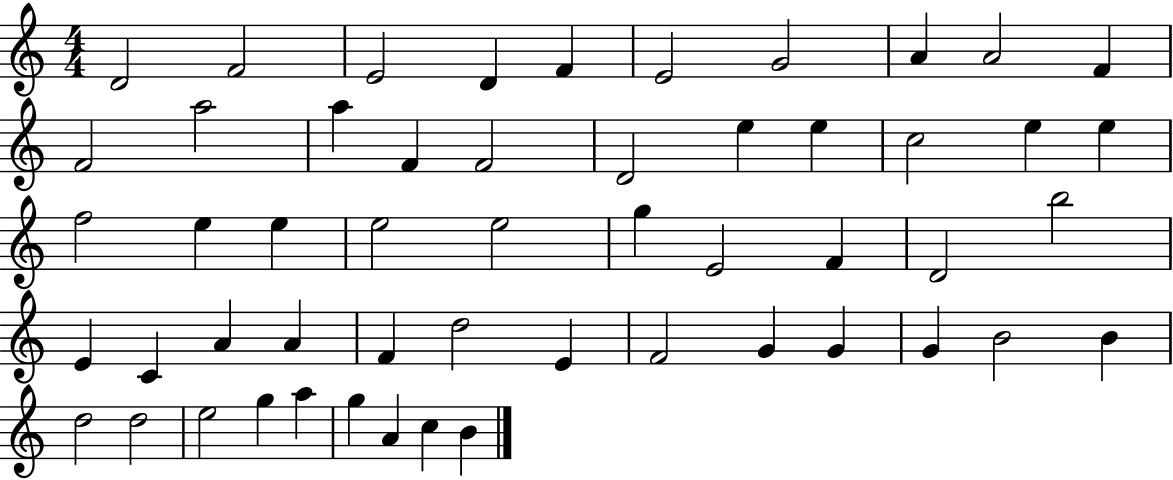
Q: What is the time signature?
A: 4/4